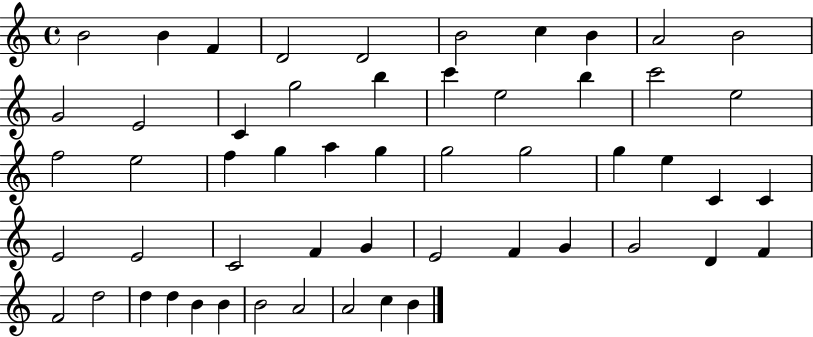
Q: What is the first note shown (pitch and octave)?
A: B4